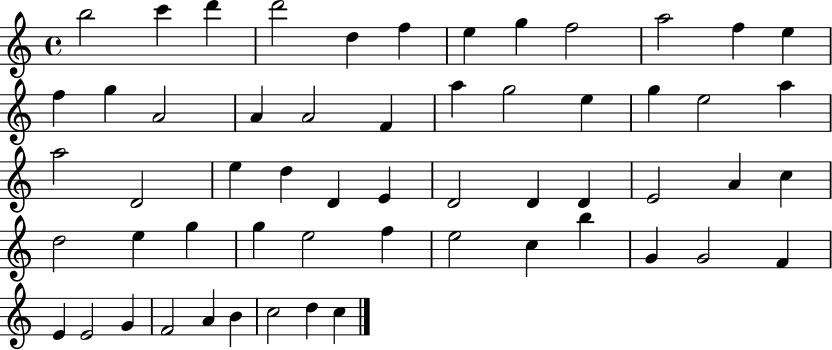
X:1
T:
M:C
L:1/8
K:C
b4 c'2 d'2 | d'4 d2 f2 | e2 g2 f4 | a4 f2 e2 |
f2 g2 A4 | A2 A4 F2 | a2 g4 e2 | g2 e4 a2 |
a4 D4 | e2 d2 D2 E2 | D4 D2 D2 | E4 A2 c2 |
d4 e2 g2 | g2 e4 f2 | e4 c2 b2 | G2 G4 F2 |
E2 E4 G2 | F4 A2 B2 | c4 d2 c2 |]